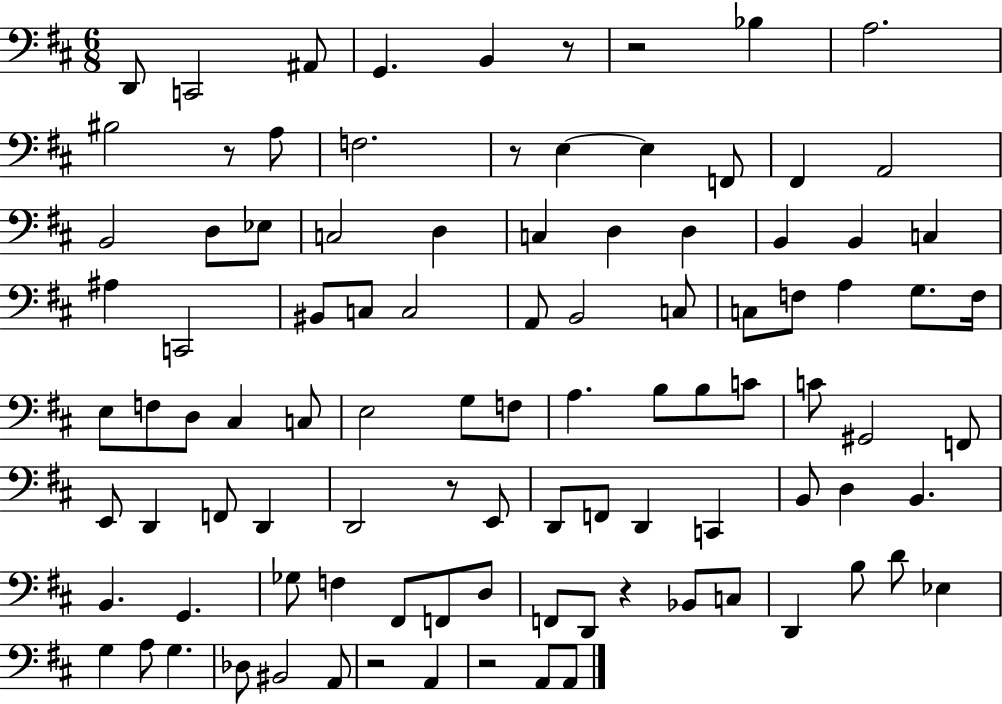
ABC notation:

X:1
T:
M:6/8
L:1/8
K:D clef=bass
D,, =C,,4 ^A,, | G,,3 B,,2 z | z4 _B,2 | A,6 |
^B,4 z A, | =F,6 | z E,2- E,2 =F,, | F,,2 A,,4 |
B,,4 D, _E, | =C,4 D,2 | =C,2 D,2 D,2 | B,,2 B,,2 =C,2 |
^A,2 =C,,4 | ^B,, =C, =C,4 | A,, B,,4 =C, | =C, =F, A,2 G,3/2 =F,/2 |
E, =F, D, C,2 =C, | E,4 G, =F, | A,3 B, B, =C | =C ^G,,4 =F,, |
E,, D,,2 =F,, D,,2 | D,,4 z E,, | D,, =F,, D,,2 =C,,2 | B,, D,2 B,,3 |
B,,3 G,,3 | _G, =F,2 ^F,, =F,, D, | =F,, D,, z2 _B,, =C, | D,,2 B, D _E,2 |
G,2 A, G,3 | _D, ^B,,4 A,, | z4 A,,2 | z4 A,, A,, |]